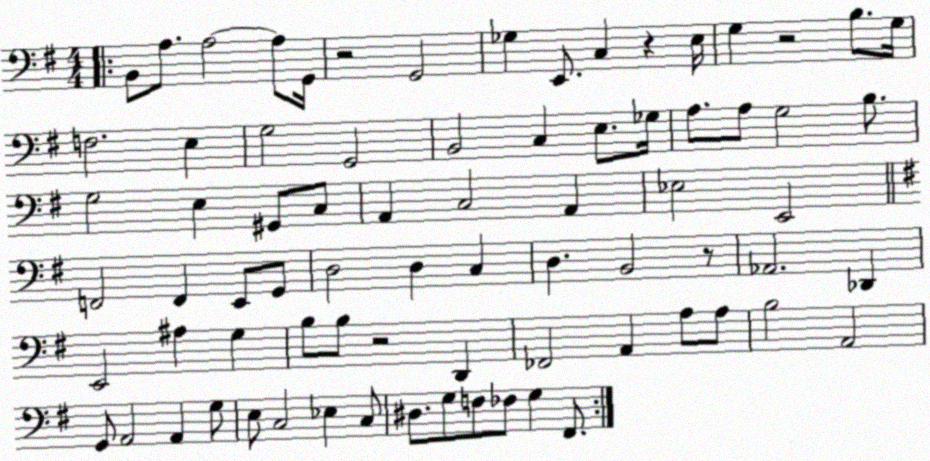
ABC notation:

X:1
T:
M:4/4
L:1/8
K:G clef=bass
|: B,, A,3/2 A,4- A, G,,/2 | z4 G,,4 | _G,2 E,,3/2 C,2 z2 E,/2 | G,2 z4 B,3/2 G,/2 |
=F,6 E,2 | G,4 G,,4 | B,,4 C,2 E,3/2 _G,/2 | A,3/2 A, G,4 B,3/2 |
G,4 E,2 ^G,, C, | A,,2 C,4 A,,2 | _E,4 =E,,4 ||
K:Em clef=bass
=F,,4 =F,,2 E,, G,, | D,4 D,2 C,2 | D,3 B,,4 z | _A,,6 _D,,2 |
E,,4 ^A,2 G,2 | B, B, z4 D,,2 | _F,,4 A,,2 A, A, | B,4 A,,4 |
G,, A,,4 A,,2 G, | E, C,4 _E,2 C, | ^D,3/2 G, =F, _F, G,2 ^F,,3/2 :|